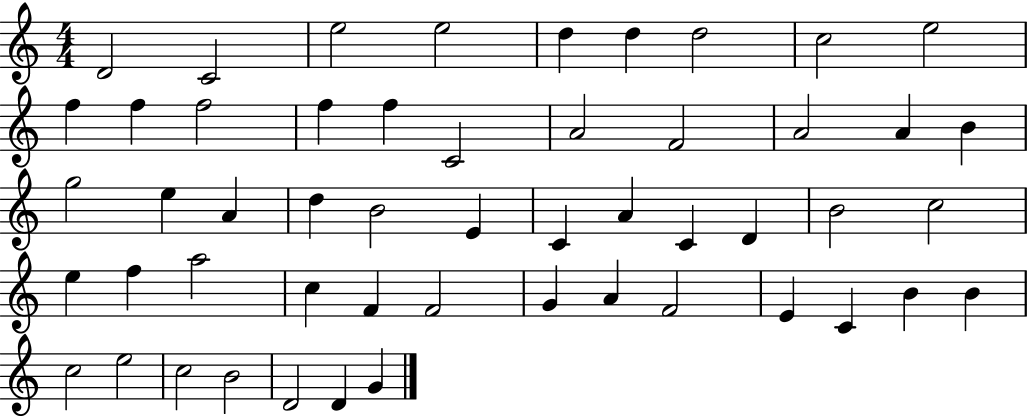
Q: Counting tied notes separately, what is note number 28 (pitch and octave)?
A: A4